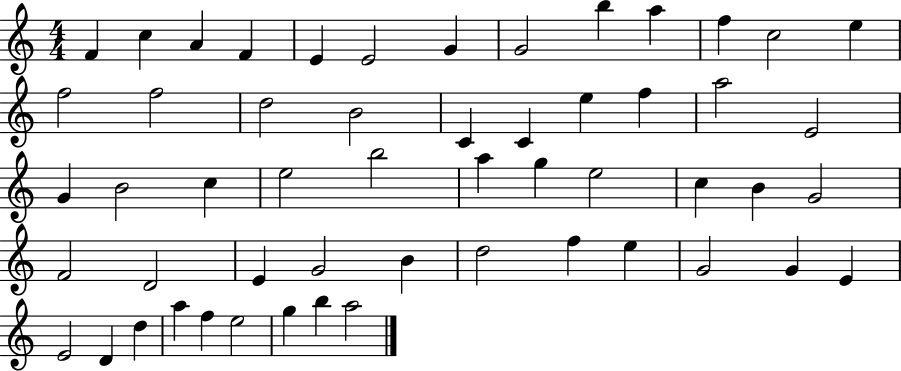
X:1
T:
M:4/4
L:1/8
K:C
F2 c2 A2 F2 | E2 E4 G2 | G4 b2 a2 | f2 c4 e2 |
f4 f4 | d4 B4 | C2 C2 e2 f2 | a4 E4 |
G2 B4 c2 | e4 b4 | a2 g2 e4 | c2 B2 G4 |
F4 D4 | E2 G4 B2 | d4 f2 e2 | G4 G2 E2 |
E4 D2 d2 | a2 f2 e4 | g2 b2 a4 |]